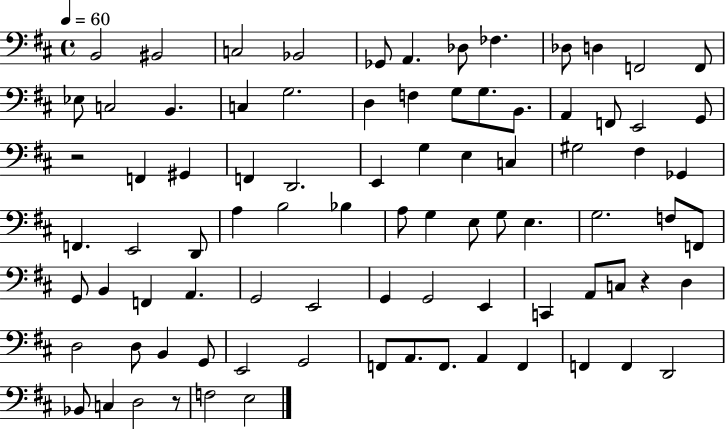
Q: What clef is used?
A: bass